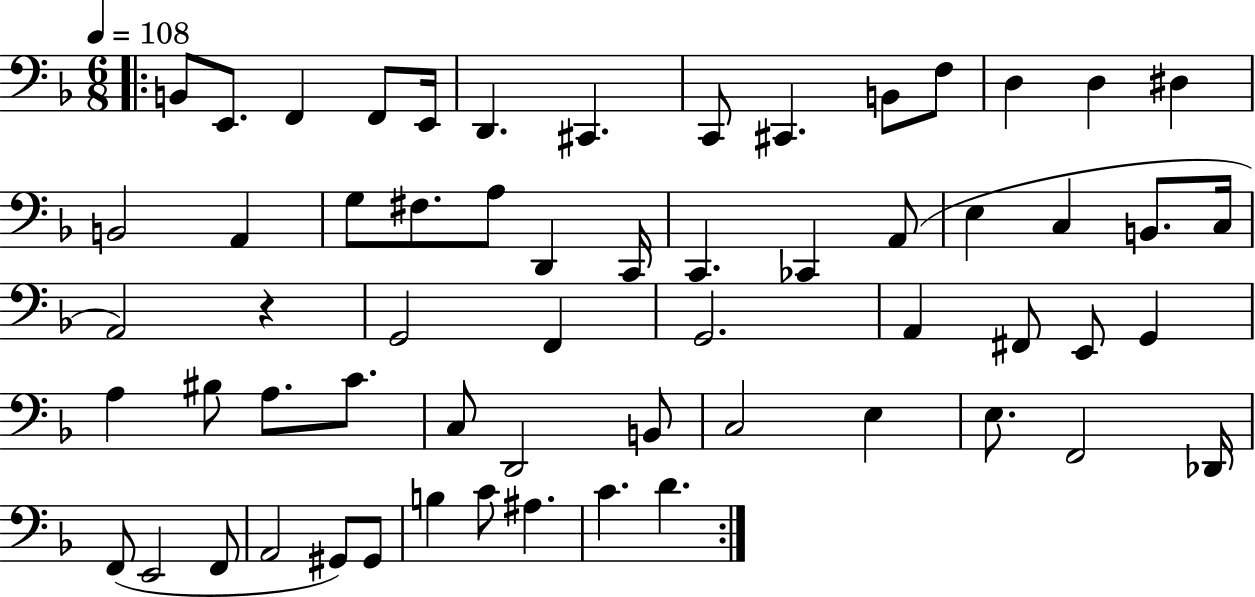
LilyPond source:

{
  \clef bass
  \numericTimeSignature
  \time 6/8
  \key f \major
  \tempo 4 = 108
  \repeat volta 2 { \bar ".|:" b,8 e,8. f,4 f,8 e,16 | d,4. cis,4. | c,8 cis,4. b,8 f8 | d4 d4 dis4 | \break b,2 a,4 | g8 fis8. a8 d,4 c,16 | c,4. ces,4 a,8( | e4 c4 b,8. c16 | \break a,2) r4 | g,2 f,4 | g,2. | a,4 fis,8 e,8 g,4 | \break a4 bis8 a8. c'8. | c8 d,2 b,8 | c2 e4 | e8. f,2 des,16 | \break f,8( e,2 f,8 | a,2 gis,8) gis,8 | b4 c'8 ais4. | c'4. d'4. | \break }
}